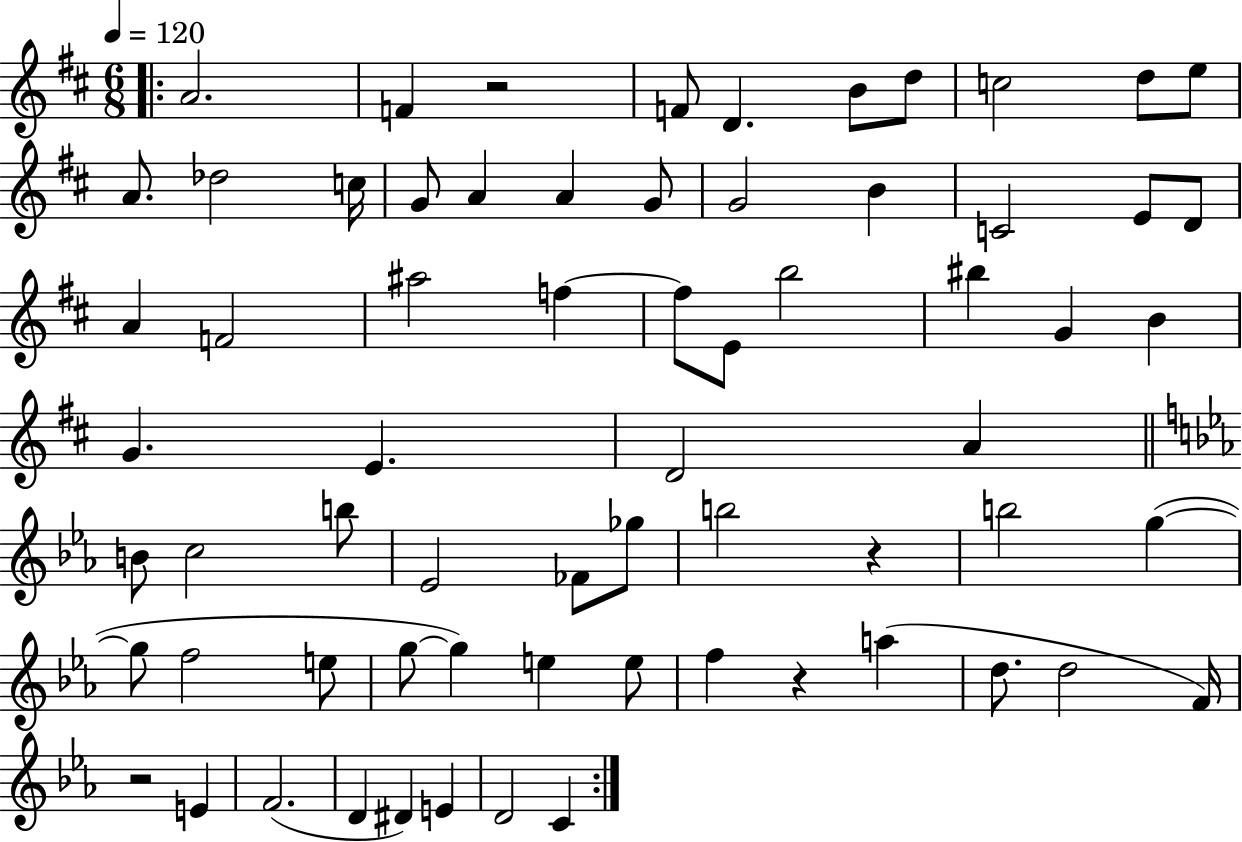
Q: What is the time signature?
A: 6/8